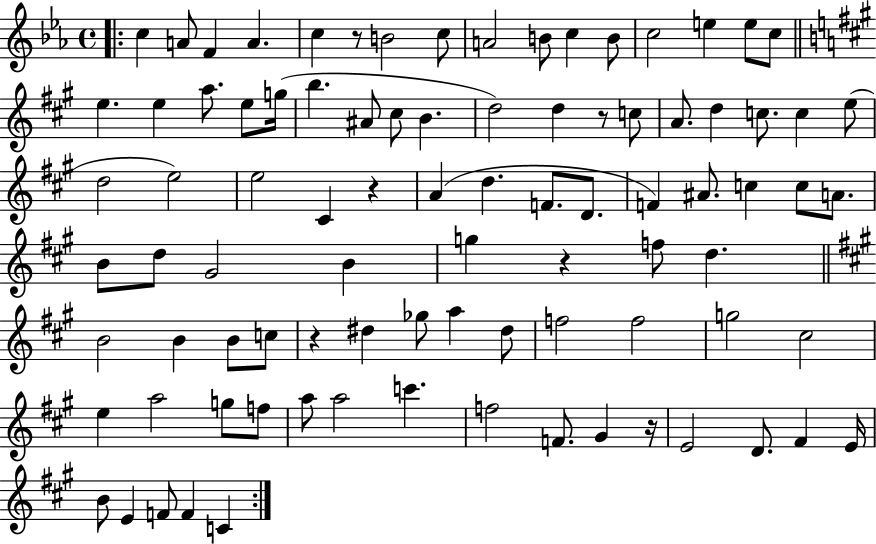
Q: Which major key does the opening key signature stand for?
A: Eb major